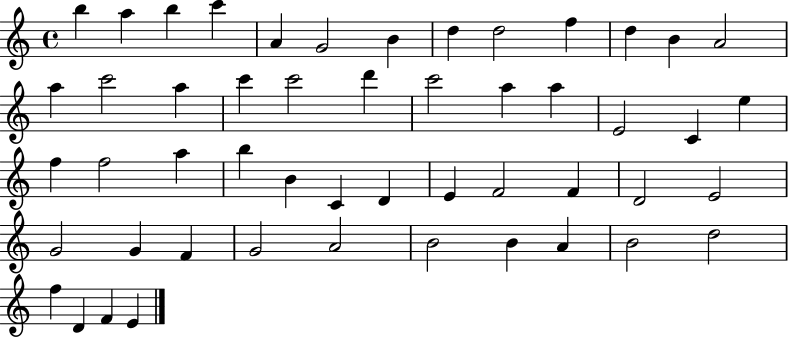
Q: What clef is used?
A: treble